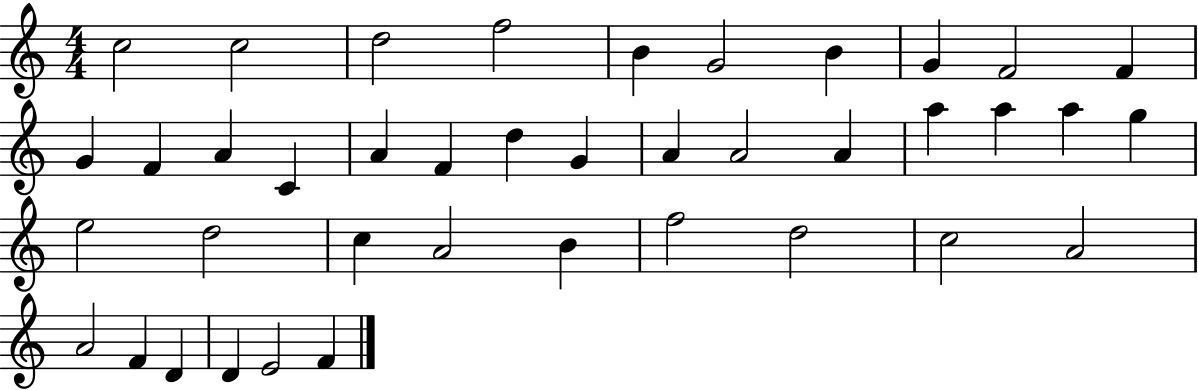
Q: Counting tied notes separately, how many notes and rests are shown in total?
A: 40